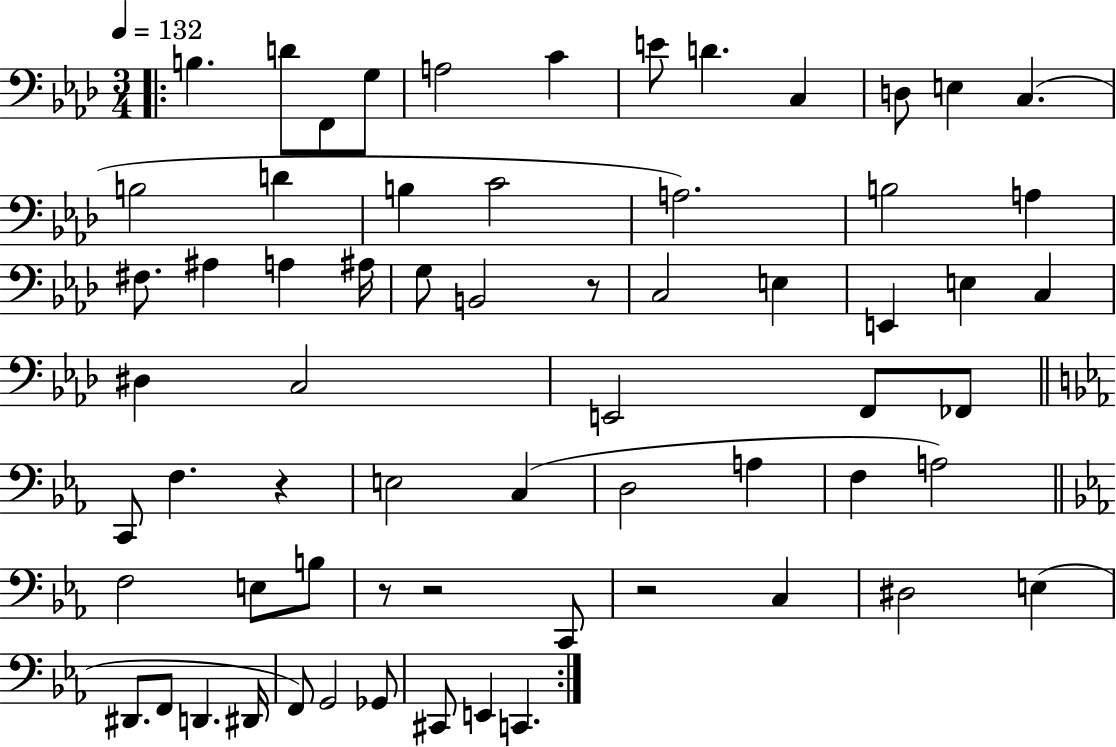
B3/q. D4/e F2/e G3/e A3/h C4/q E4/e D4/q. C3/q D3/e E3/q C3/q. B3/h D4/q B3/q C4/h A3/h. B3/h A3/q F#3/e. A#3/q A3/q A#3/s G3/e B2/h R/e C3/h E3/q E2/q E3/q C3/q D#3/q C3/h E2/h F2/e Fb2/e C2/e F3/q. R/q E3/h C3/q D3/h A3/q F3/q A3/h F3/h E3/e B3/e R/e R/h C2/e R/h C3/q D#3/h E3/q D#2/e. F2/e D2/q. D#2/s F2/e G2/h Gb2/e C#2/e E2/q C2/q.